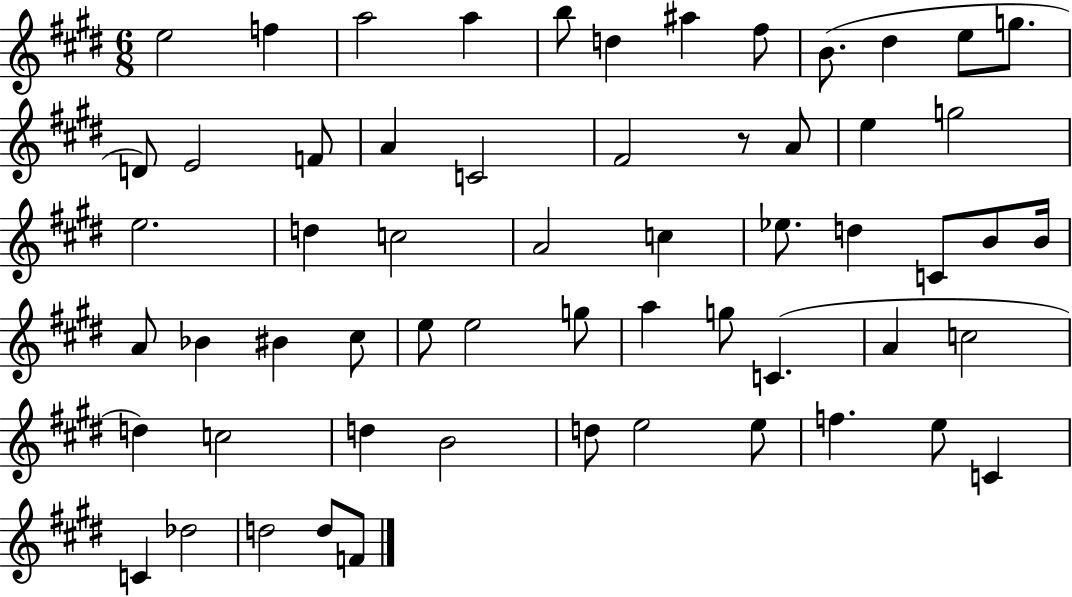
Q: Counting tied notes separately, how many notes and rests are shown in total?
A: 59